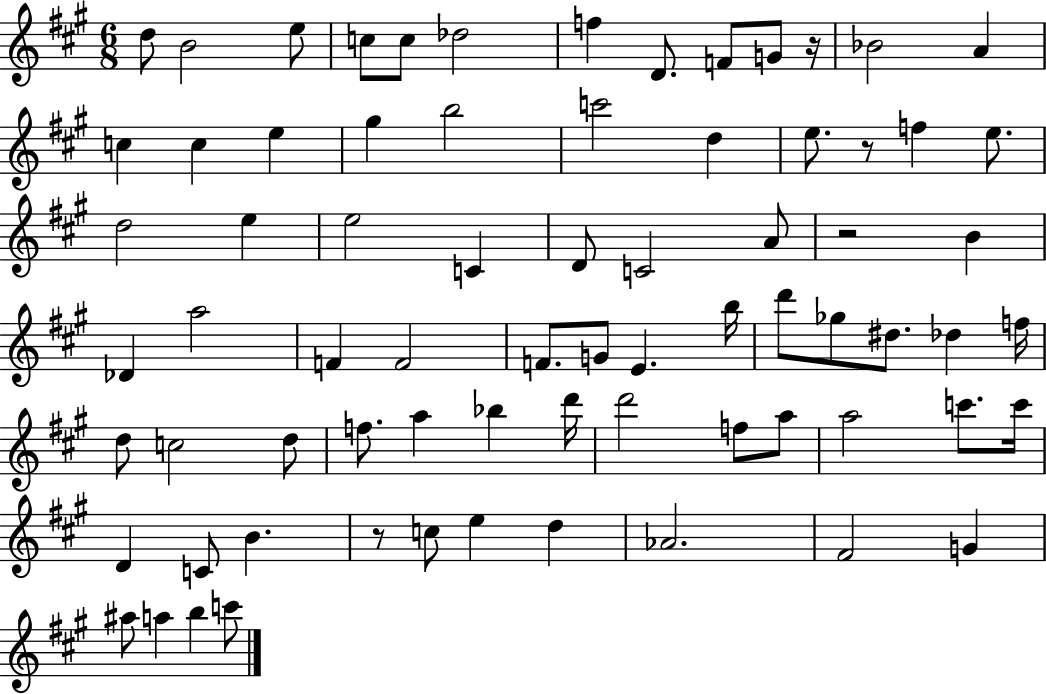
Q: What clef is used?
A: treble